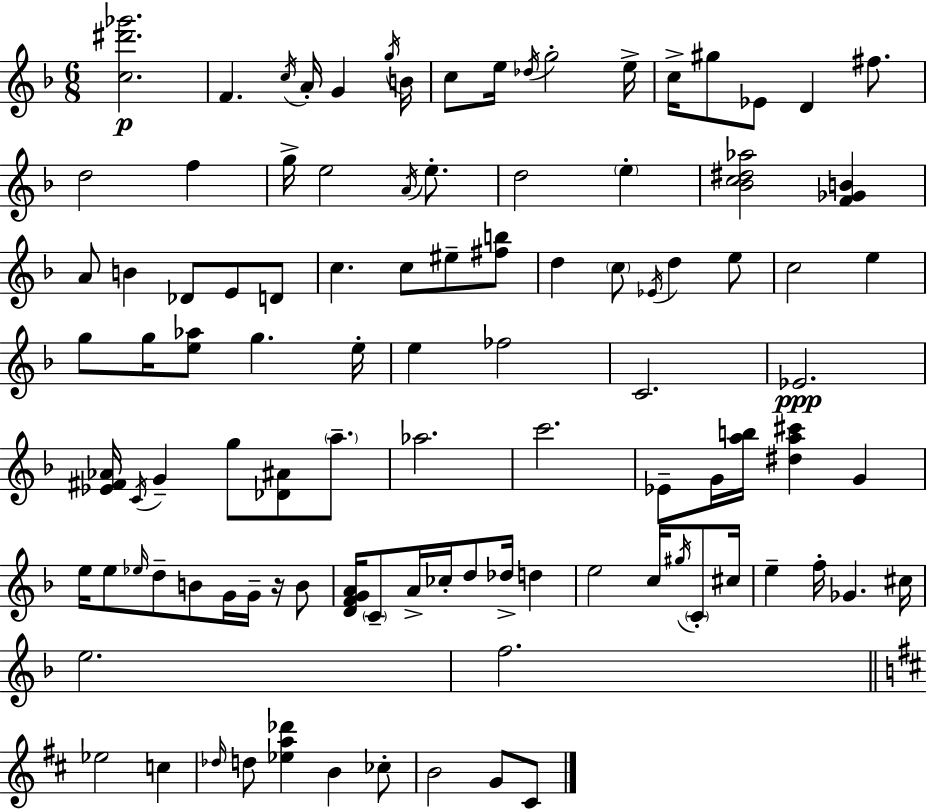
[C5,D#6,Gb6]/h. F4/q. {C5/s} A4/s G4/q {G5/s} B4/s C5/e E5/s {Db5/s} G5/h E5/s C5/s G#5/e Eb4/e D4/q F#5/e. D5/h F5/q G5/s E5/h {A4/s} E5/e. D5/h E5/q [Bb4,C5,D#5,Ab5]/h [F4,Gb4,B4]/q A4/e B4/q Db4/e E4/e D4/e C5/q. C5/e E#5/e [F#5,B5]/e D5/q C5/e {Eb4/s} D5/q E5/e C5/h E5/q G5/e G5/s [E5,Ab5]/e G5/q. E5/s E5/q Fb5/h C4/h. Eb4/h. [Eb4,F#4,Ab4]/s {C4/s} G4/q G5/e [Db4,A#4]/e A5/e. Ab5/h. C6/h. Eb4/e G4/s [A5,B5]/s [D#5,A5,C#6]/q G4/q E5/s E5/e {Eb5/s} D5/e B4/e G4/s G4/s R/s B4/e [D4,F4,G4,A4]/s C4/e A4/s Cb5/s D5/e Db5/s D5/q E5/h C5/s {G#5/s} C4/e C#5/s E5/q F5/s Gb4/q. C#5/s E5/h. F5/h. Eb5/h C5/q {Db5/s} D5/e [Eb5,A5,Db6]/q B4/q Cb5/e B4/h G4/e C#4/e